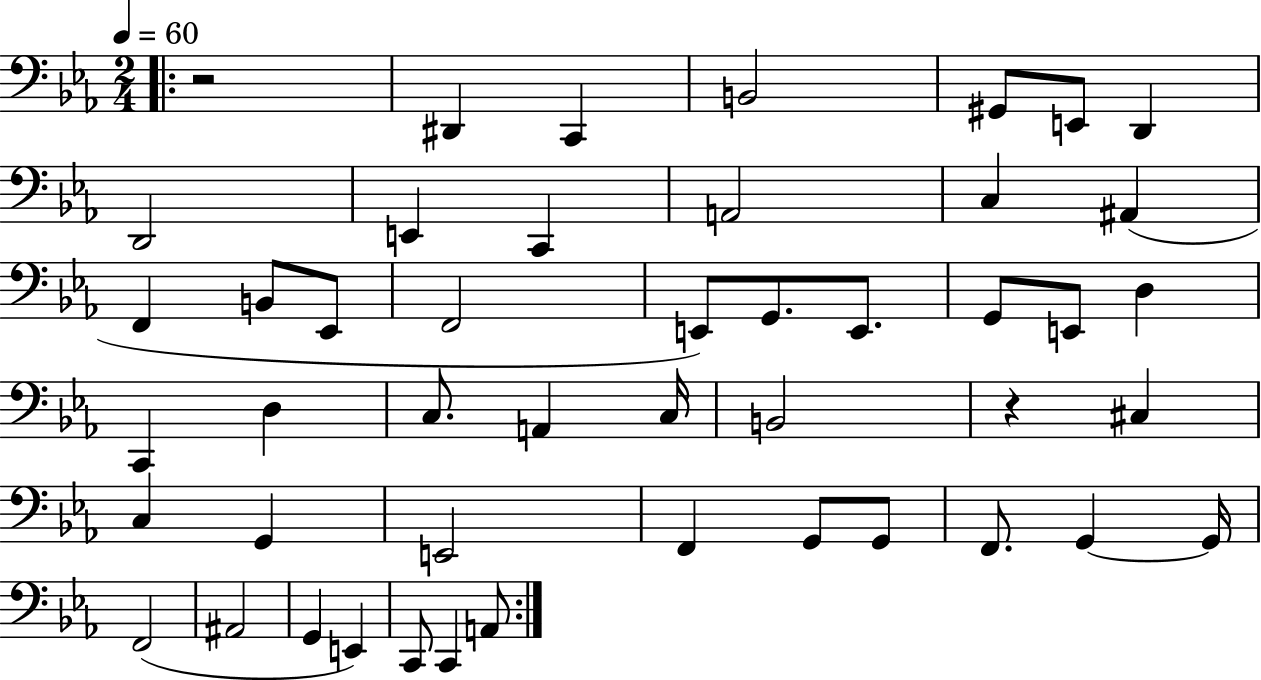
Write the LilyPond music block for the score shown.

{
  \clef bass
  \numericTimeSignature
  \time 2/4
  \key ees \major
  \tempo 4 = 60
  \repeat volta 2 { \bar ".|:" r2 | dis,4 c,4 | b,2 | gis,8 e,8 d,4 | \break d,2 | e,4 c,4 | a,2 | c4 ais,4( | \break f,4 b,8 ees,8 | f,2 | e,8) g,8. e,8. | g,8 e,8 d4 | \break c,4 d4 | c8. a,4 c16 | b,2 | r4 cis4 | \break c4 g,4 | e,2 | f,4 g,8 g,8 | f,8. g,4~ g,16 | \break f,2( | ais,2 | g,4 e,4) | c,8 c,4 a,8 | \break }
}